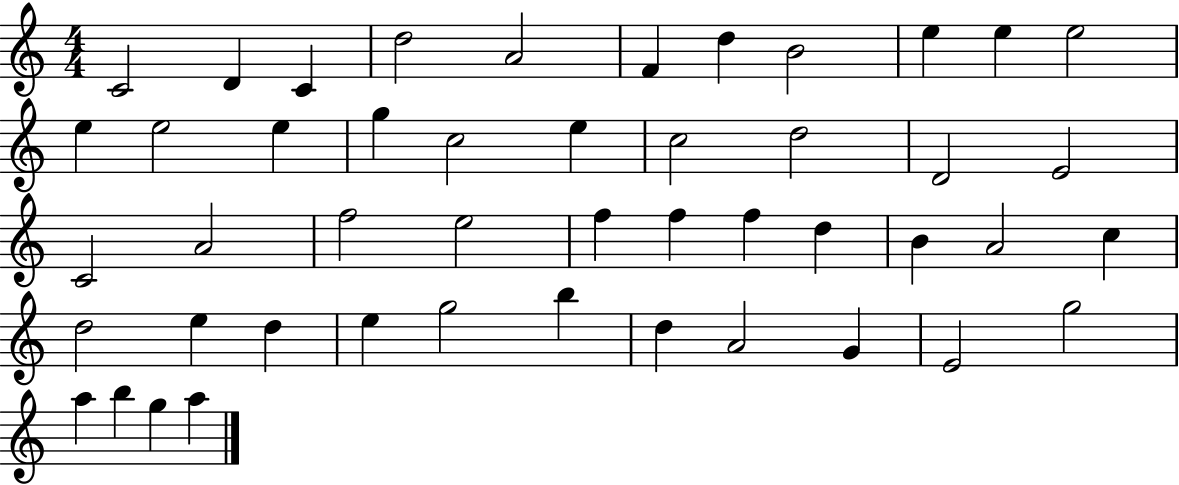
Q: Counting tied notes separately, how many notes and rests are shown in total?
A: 47